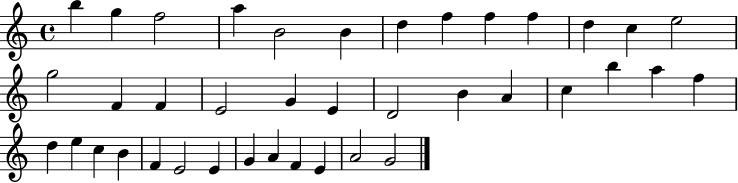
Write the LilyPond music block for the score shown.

{
  \clef treble
  \time 4/4
  \defaultTimeSignature
  \key c \major
  b''4 g''4 f''2 | a''4 b'2 b'4 | d''4 f''4 f''4 f''4 | d''4 c''4 e''2 | \break g''2 f'4 f'4 | e'2 g'4 e'4 | d'2 b'4 a'4 | c''4 b''4 a''4 f''4 | \break d''4 e''4 c''4 b'4 | f'4 e'2 e'4 | g'4 a'4 f'4 e'4 | a'2 g'2 | \break \bar "|."
}